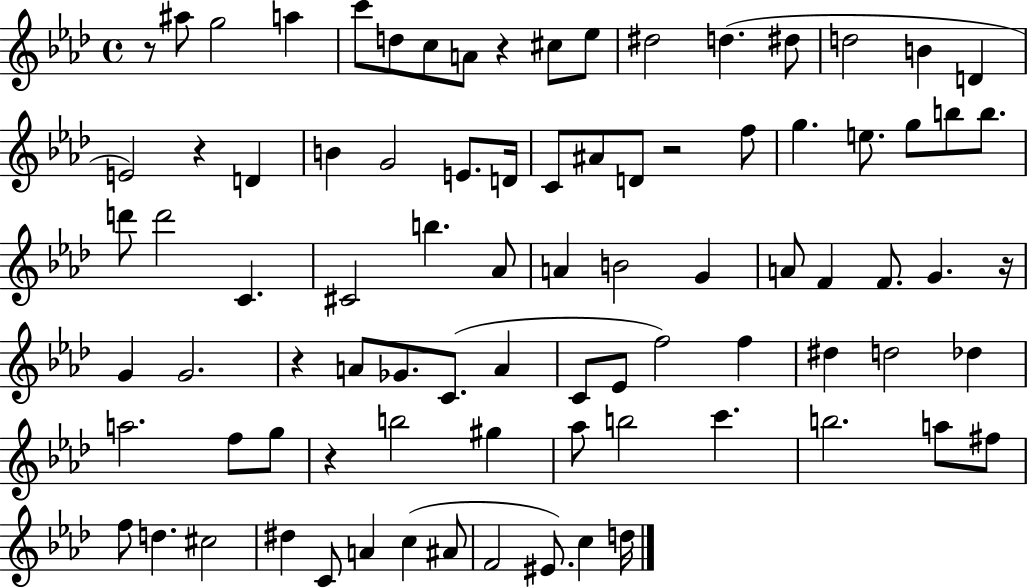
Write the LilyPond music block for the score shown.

{
  \clef treble
  \time 4/4
  \defaultTimeSignature
  \key aes \major
  r8 ais''8 g''2 a''4 | c'''8 d''8 c''8 a'8 r4 cis''8 ees''8 | dis''2 d''4.( dis''8 | d''2 b'4 d'4 | \break e'2) r4 d'4 | b'4 g'2 e'8. d'16 | c'8 ais'8 d'8 r2 f''8 | g''4. e''8. g''8 b''8 b''8. | \break d'''8 d'''2 c'4. | cis'2 b''4. aes'8 | a'4 b'2 g'4 | a'8 f'4 f'8. g'4. r16 | \break g'4 g'2. | r4 a'8 ges'8. c'8.( a'4 | c'8 ees'8 f''2) f''4 | dis''4 d''2 des''4 | \break a''2. f''8 g''8 | r4 b''2 gis''4 | aes''8 b''2 c'''4. | b''2. a''8 fis''8 | \break f''8 d''4. cis''2 | dis''4 c'8 a'4 c''4( ais'8 | f'2 eis'8.) c''4 d''16 | \bar "|."
}